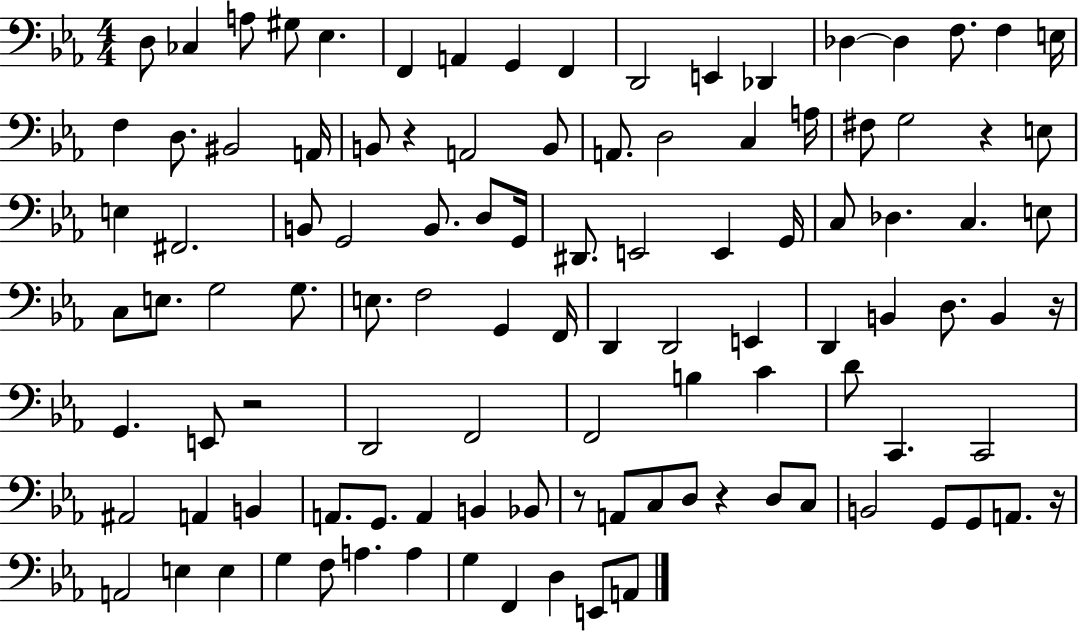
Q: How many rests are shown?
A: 7